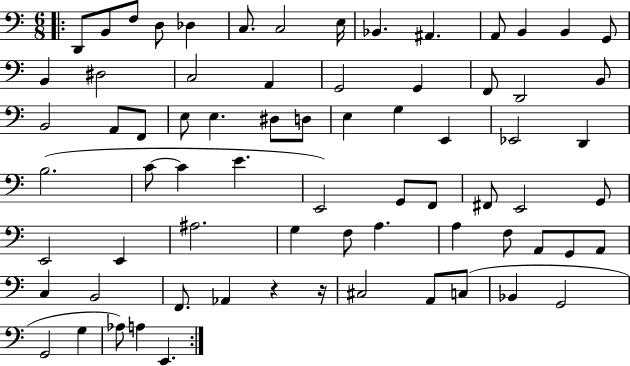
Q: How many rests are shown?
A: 2